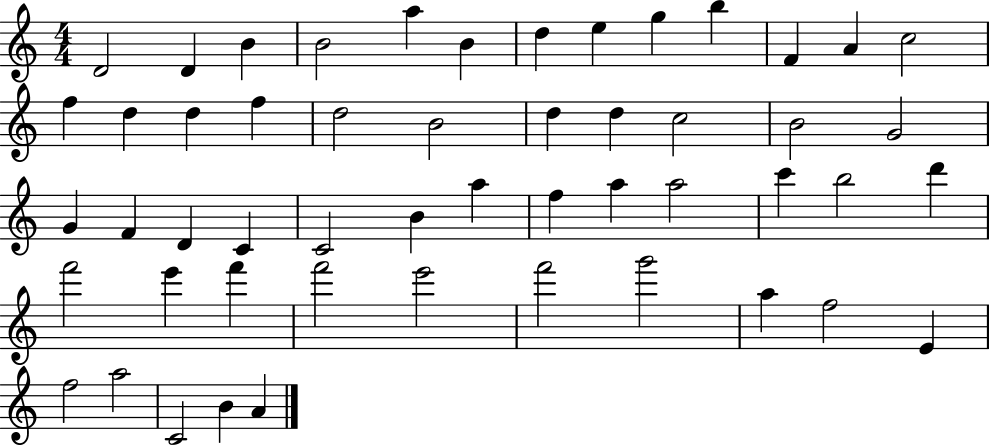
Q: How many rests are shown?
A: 0